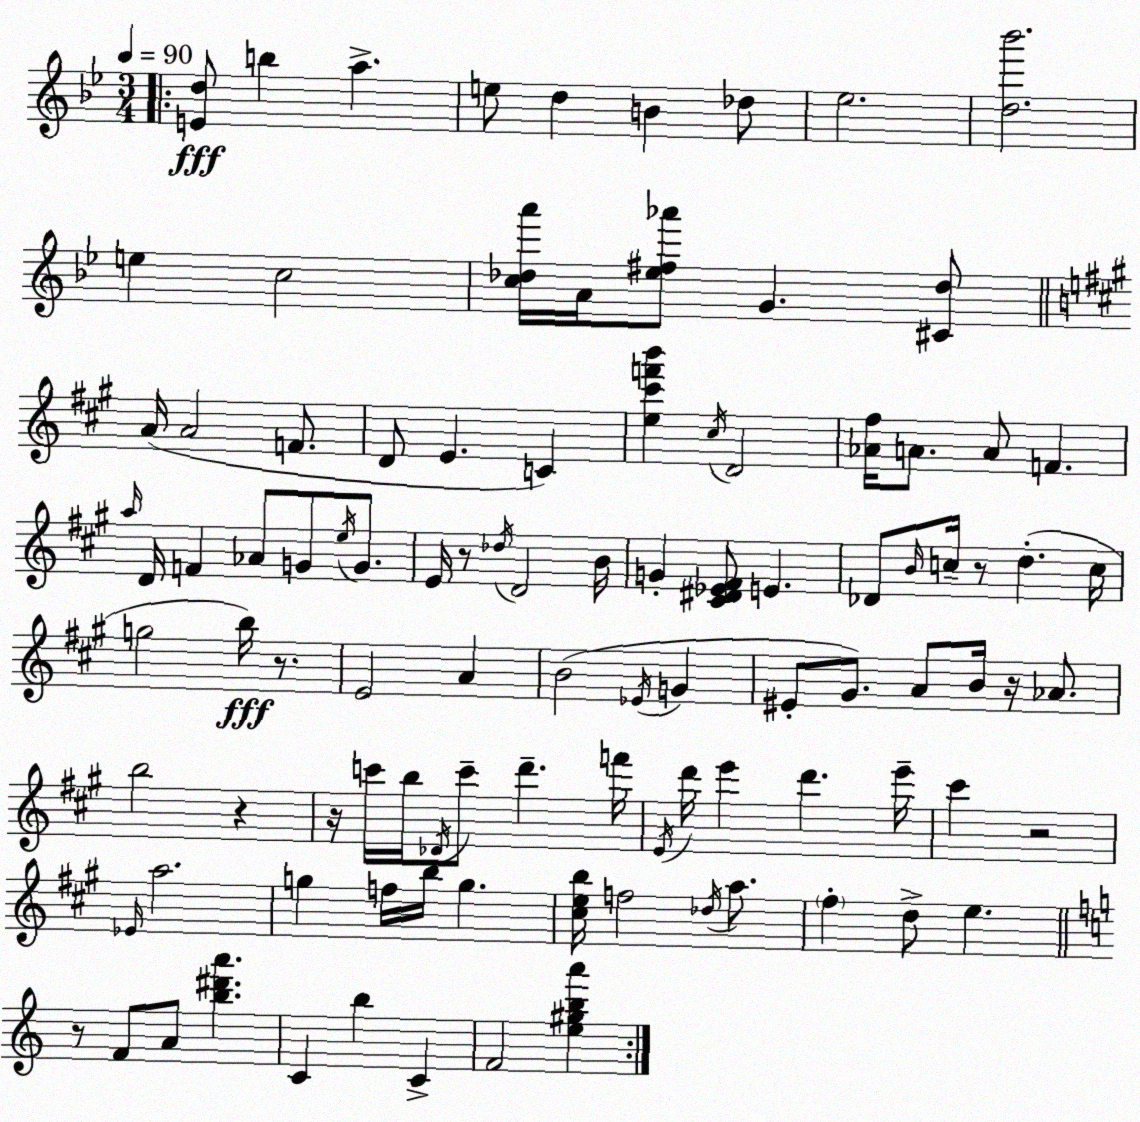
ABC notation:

X:1
T:
M:3/4
L:1/8
Q:1/4=90
K:Bb
|: !fff![=Ed] =b2 !accent!a3 | =e d2 =B2 _d | e6 | [db']6 |
=e2 c4 | [c_da']/2 A/2 [e^f_a'] G3 [^C_d] ||
K:A
(A/2 A4 =F3/2 | D E3 =C2) | [ec'=f'b']2 {/c/2} D4 | [_Af]/2 =A3/2 =A =F3 |
{a/2} D/2 =F2 _A =G {/e/2} =G3/2 | E/2 z {/_d/2} =D4 B/2 | .=G2 [C^D_EF] =E3 | _D {B/2} !tenuto!=c/2 z (.=d3 =c/2 |
=g4 !fff!b/2) z3/2 | E4 A2 | (B4 {/_E/2} =G2 | .^E G3/2) A B/2 z/2 _A3/2 |
b4 z2 | z/2 =c'/2 b/2 {/_D/2} !tenuto!=c' !tenuto!=d'3 =f'/2 | {/E/2} d'/2 e'2 d'3 !tenuto!e'/2 | c'2 z4 |
{_E/2} a6 | =g2 =f/2 b/2 =g3 | [ceb]/2 =f4 {/_d/2} a3/2 | .f2 !accent!d e3 ||
K:Am
z F A [b^d'a']3 | C2 b2 !accent!C2 | F4 [e^gba']2 :|